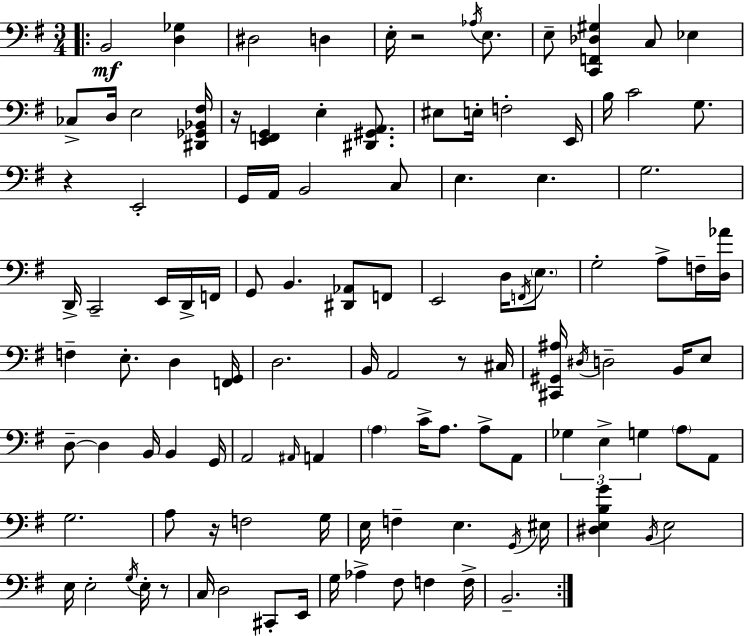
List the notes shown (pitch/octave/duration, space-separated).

B2/h [D3,Gb3]/q D#3/h D3/q E3/s R/h {Ab3/s} E3/e. E3/e [C2,F2,Db3,G#3]/q C3/e Eb3/q Cb3/e D3/s E3/h [D#2,Gb2,Bb2,F#3]/s R/s [E2,F2,G2]/q E3/q [D#2,G#2,A2]/e. E#3/e E3/s F3/h E2/s B3/s C4/h G3/e. R/q E2/h G2/s A2/s B2/h C3/e E3/q. E3/q. G3/h. D2/s C2/h E2/s D2/s F2/s G2/e B2/q. [D#2,Ab2]/e F2/e E2/h D3/s {F2/s} E3/e. G3/h A3/e F3/s [D3,Ab4]/s F3/q E3/e. D3/q [F2,G2]/s D3/h. B2/s A2/h R/e C#3/s [C#2,G#2,A#3]/s {D#3/s} D3/h B2/s E3/e D3/e D3/q B2/s B2/q G2/s A2/h {A#2/s} A2/q A3/q C4/s A3/e. A3/e A2/e 3(Gb3/q E3/q G3/q) A3/e A2/e G3/h. A3/e R/s F3/h G3/s E3/s F3/q E3/q. {G2/s} E#3/s [D#3,E3,B3,G4]/q {B2/s} E3/h E3/s E3/h {G3/s} E3/s R/e C3/s D3/h C#2/e E2/s G3/s Ab3/q F#3/e F3/q F3/s B2/h.